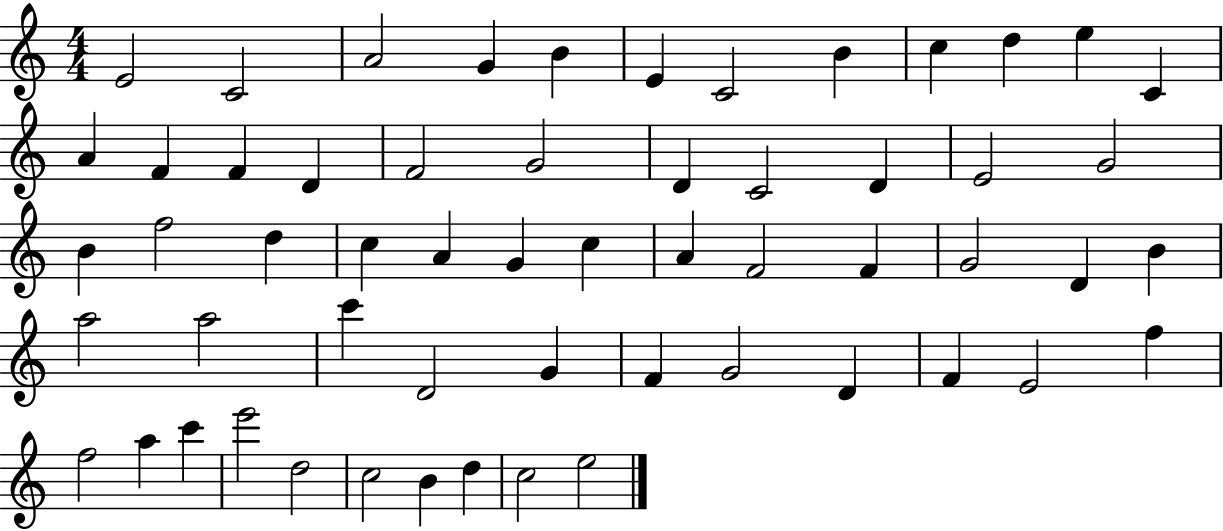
X:1
T:
M:4/4
L:1/8
K:C
E4 C4 | A4 G2 B2 | E2 C4 B2 | c2 d2 e2 C2 |
A2 F2 F2 D2 | F4 G4 | D2 C4 D2 | E4 G4 |
B2 f4 d2 | c2 A2 G2 c2 | A2 F4 F2 | G4 D2 B2 |
a4 a4 | c'2 D4 G2 | F2 G4 D2 | F2 E4 f2 |
f4 a2 c'2 | e'4 d4 | c4 B2 d2 | c4 e4 |]